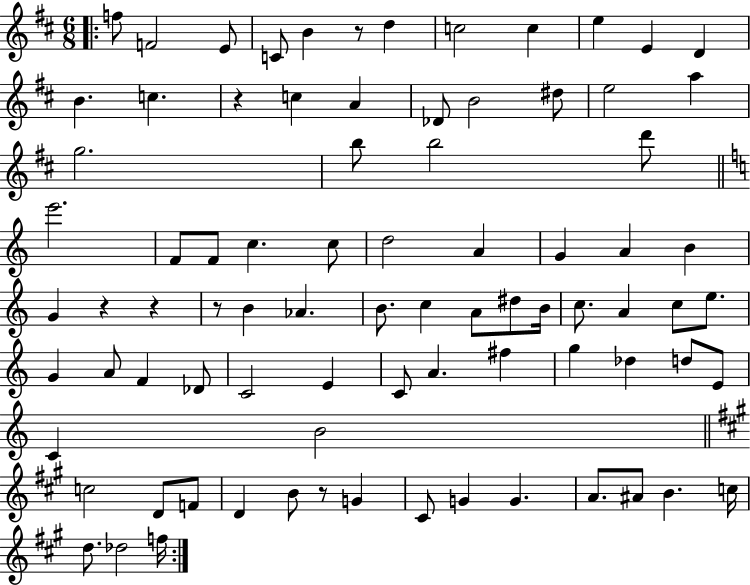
{
  \clef treble
  \numericTimeSignature
  \time 6/8
  \key d \major
  \repeat volta 2 { \bar ".|:" f''8 f'2 e'8 | c'8 b'4 r8 d''4 | c''2 c''4 | e''4 e'4 d'4 | \break b'4. c''4. | r4 c''4 a'4 | des'8 b'2 dis''8 | e''2 a''4 | \break g''2. | b''8 b''2 d'''8 | \bar "||" \break \key c \major e'''2. | f'8 f'8 c''4. c''8 | d''2 a'4 | g'4 a'4 b'4 | \break g'4 r4 r4 | r8 b'4 aes'4. | b'8. c''4 a'8 dis''8 b'16 | c''8. a'4 c''8 e''8. | \break g'4 a'8 f'4 des'8 | c'2 e'4 | c'8 a'4. fis''4 | g''4 des''4 d''8 e'8 | \break c'4 b'2 | \bar "||" \break \key a \major c''2 d'8 f'8 | d'4 b'8 r8 g'4 | cis'8 g'4 g'4. | a'8. ais'8 b'4. c''16 | \break d''8. des''2 f''16 | }
}